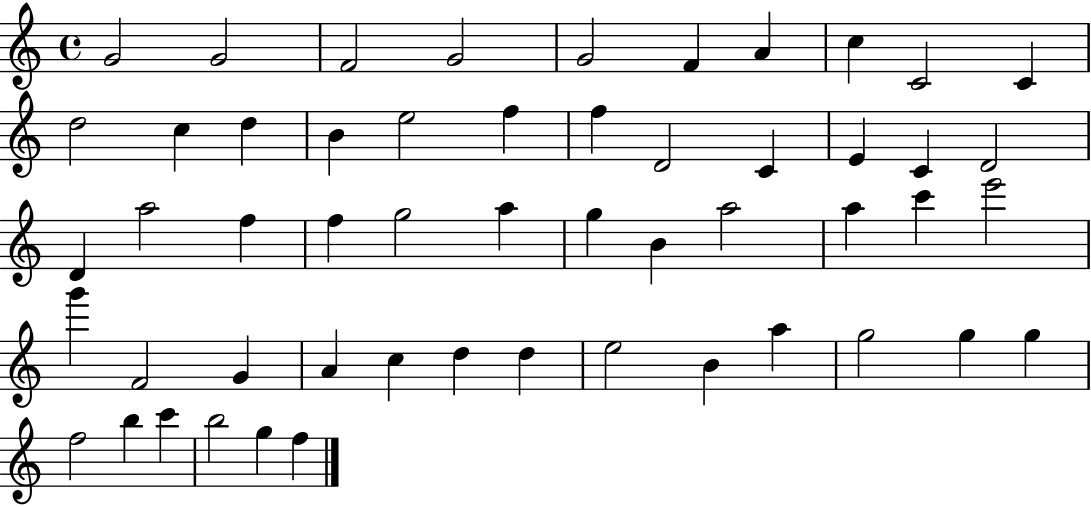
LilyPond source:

{
  \clef treble
  \time 4/4
  \defaultTimeSignature
  \key c \major
  g'2 g'2 | f'2 g'2 | g'2 f'4 a'4 | c''4 c'2 c'4 | \break d''2 c''4 d''4 | b'4 e''2 f''4 | f''4 d'2 c'4 | e'4 c'4 d'2 | \break d'4 a''2 f''4 | f''4 g''2 a''4 | g''4 b'4 a''2 | a''4 c'''4 e'''2 | \break g'''4 f'2 g'4 | a'4 c''4 d''4 d''4 | e''2 b'4 a''4 | g''2 g''4 g''4 | \break f''2 b''4 c'''4 | b''2 g''4 f''4 | \bar "|."
}